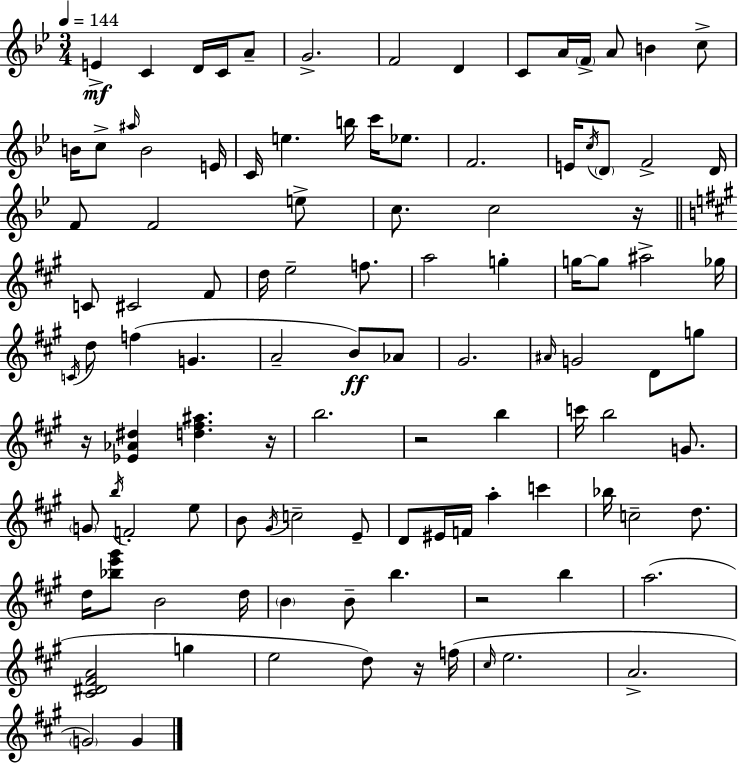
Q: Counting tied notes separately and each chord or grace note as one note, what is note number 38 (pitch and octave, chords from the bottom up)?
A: F#4